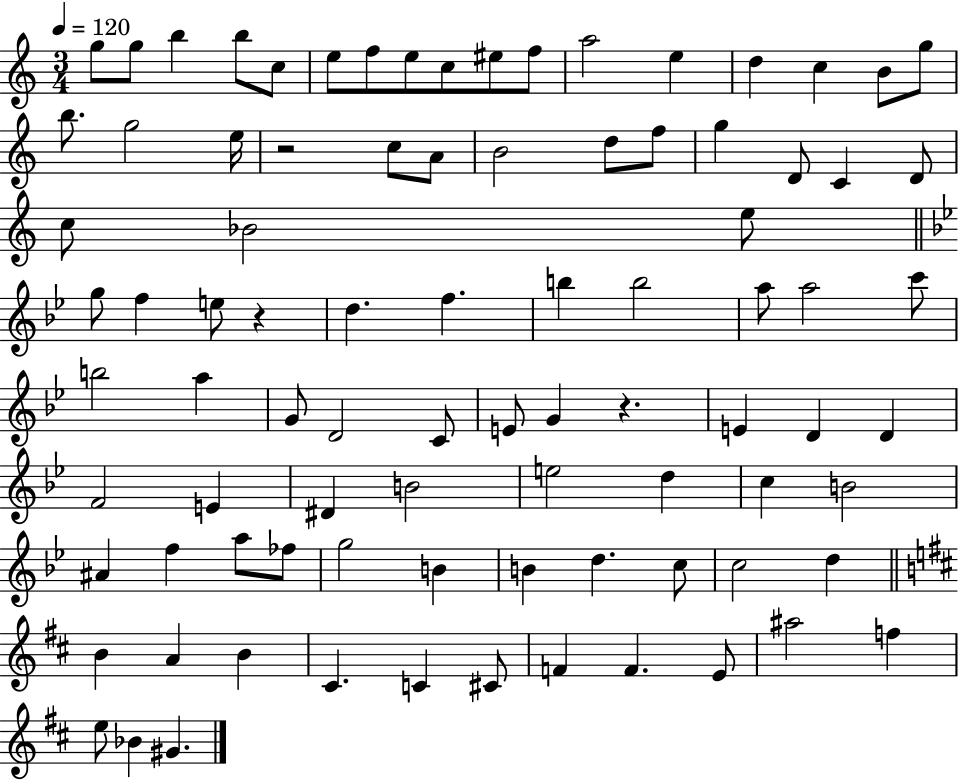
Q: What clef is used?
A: treble